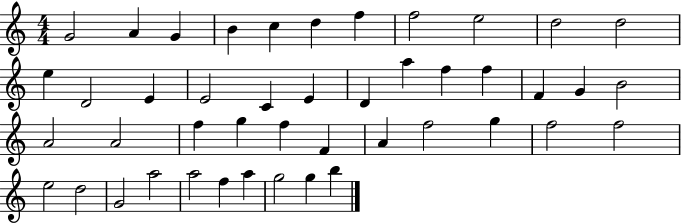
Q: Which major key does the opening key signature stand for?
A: C major